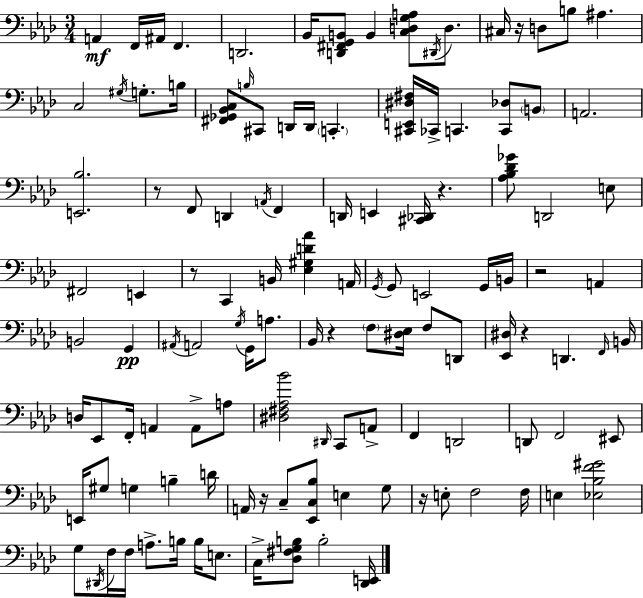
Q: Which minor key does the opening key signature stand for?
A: F minor